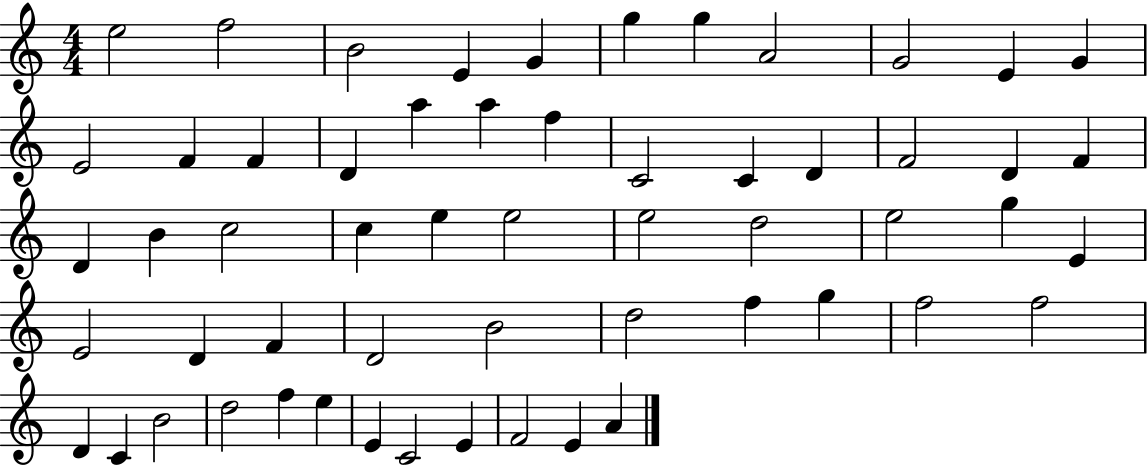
X:1
T:
M:4/4
L:1/8
K:C
e4 f4 | B4 E2 G2 | g2 g2 A4 | G4 E2 G2 |
E4 F2 F2 | D2 a2 a2 f2 | C4 C2 D2 | F4 D2 F2 |
D2 B2 c4 | c2 e2 e4 | e4 d4 | e4 g2 E2 |
E4 D2 F2 | D4 B4 | d4 f2 g2 | f4 f4 |
D2 C2 B4 | d4 f2 e2 | E2 C4 E2 | F4 E2 A2 |]